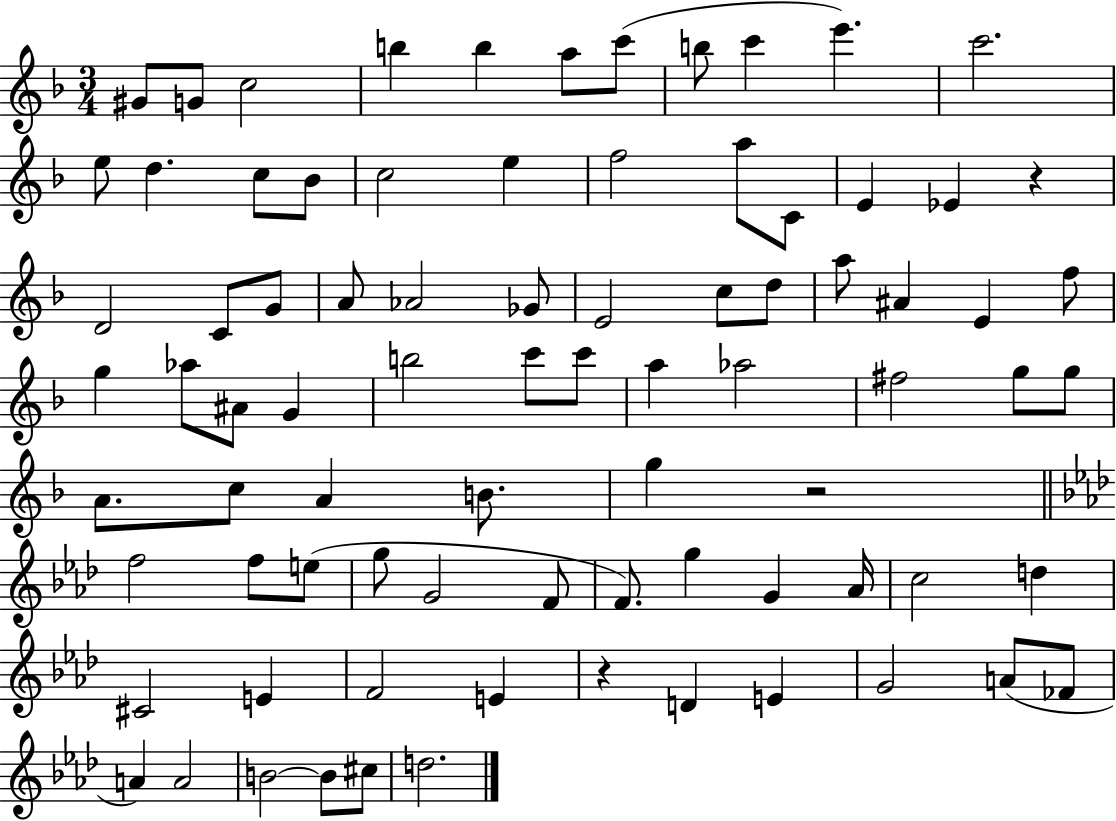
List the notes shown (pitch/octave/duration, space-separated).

G#4/e G4/e C5/h B5/q B5/q A5/e C6/e B5/e C6/q E6/q. C6/h. E5/e D5/q. C5/e Bb4/e C5/h E5/q F5/h A5/e C4/e E4/q Eb4/q R/q D4/h C4/e G4/e A4/e Ab4/h Gb4/e E4/h C5/e D5/e A5/e A#4/q E4/q F5/e G5/q Ab5/e A#4/e G4/q B5/h C6/e C6/e A5/q Ab5/h F#5/h G5/e G5/e A4/e. C5/e A4/q B4/e. G5/q R/h F5/h F5/e E5/e G5/e G4/h F4/e F4/e. G5/q G4/q Ab4/s C5/h D5/q C#4/h E4/q F4/h E4/q R/q D4/q E4/q G4/h A4/e Fb4/e A4/q A4/h B4/h B4/e C#5/e D5/h.